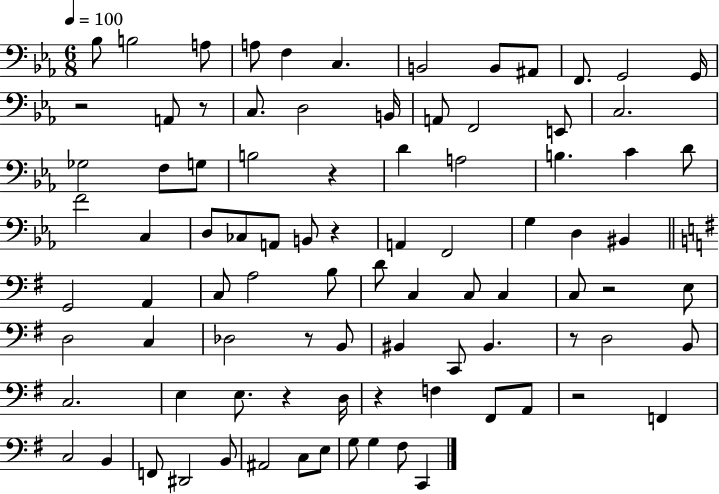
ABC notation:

X:1
T:
M:6/8
L:1/8
Q:1/4=100
K:Eb clef=bass
B, =B,4 =A, | =A, F,2 C,3 | =B,,4 =B,, ^A,, | F,,3/2 G,,4 G,,/2 |
z4 =A,, z | C,3/2 D,4 =B,,/2 | =A,, F,,4 =E,, | C,6 |
_G,4 F, =G, | =B,4 z2 | D2 =A,4 | =B,3 C2 D |
F4 C,2 | D, _C, =A,, =B,, z2 | =A,,2 F,,4 | G,2 D,2 ^B,,2 ||
K:G clef=bass
G,,4 A,,2 | C, A,4 B, | D C,2 C, C,2 | C, z4 E, |
D,4 C,2 | _D,4 z B,, | ^B,,2 C,, ^B,,3 | z D,4 B,, |
C,6 | E,2 E,3/2 z2 D,/2 | z2 =F,2 ^F,, A,, | z4 =F,,2 |
C,4 B,,2 | =F,, ^D,,4 B,, | ^A,,4 C, E, | G, G,2 F, C,,2 |]